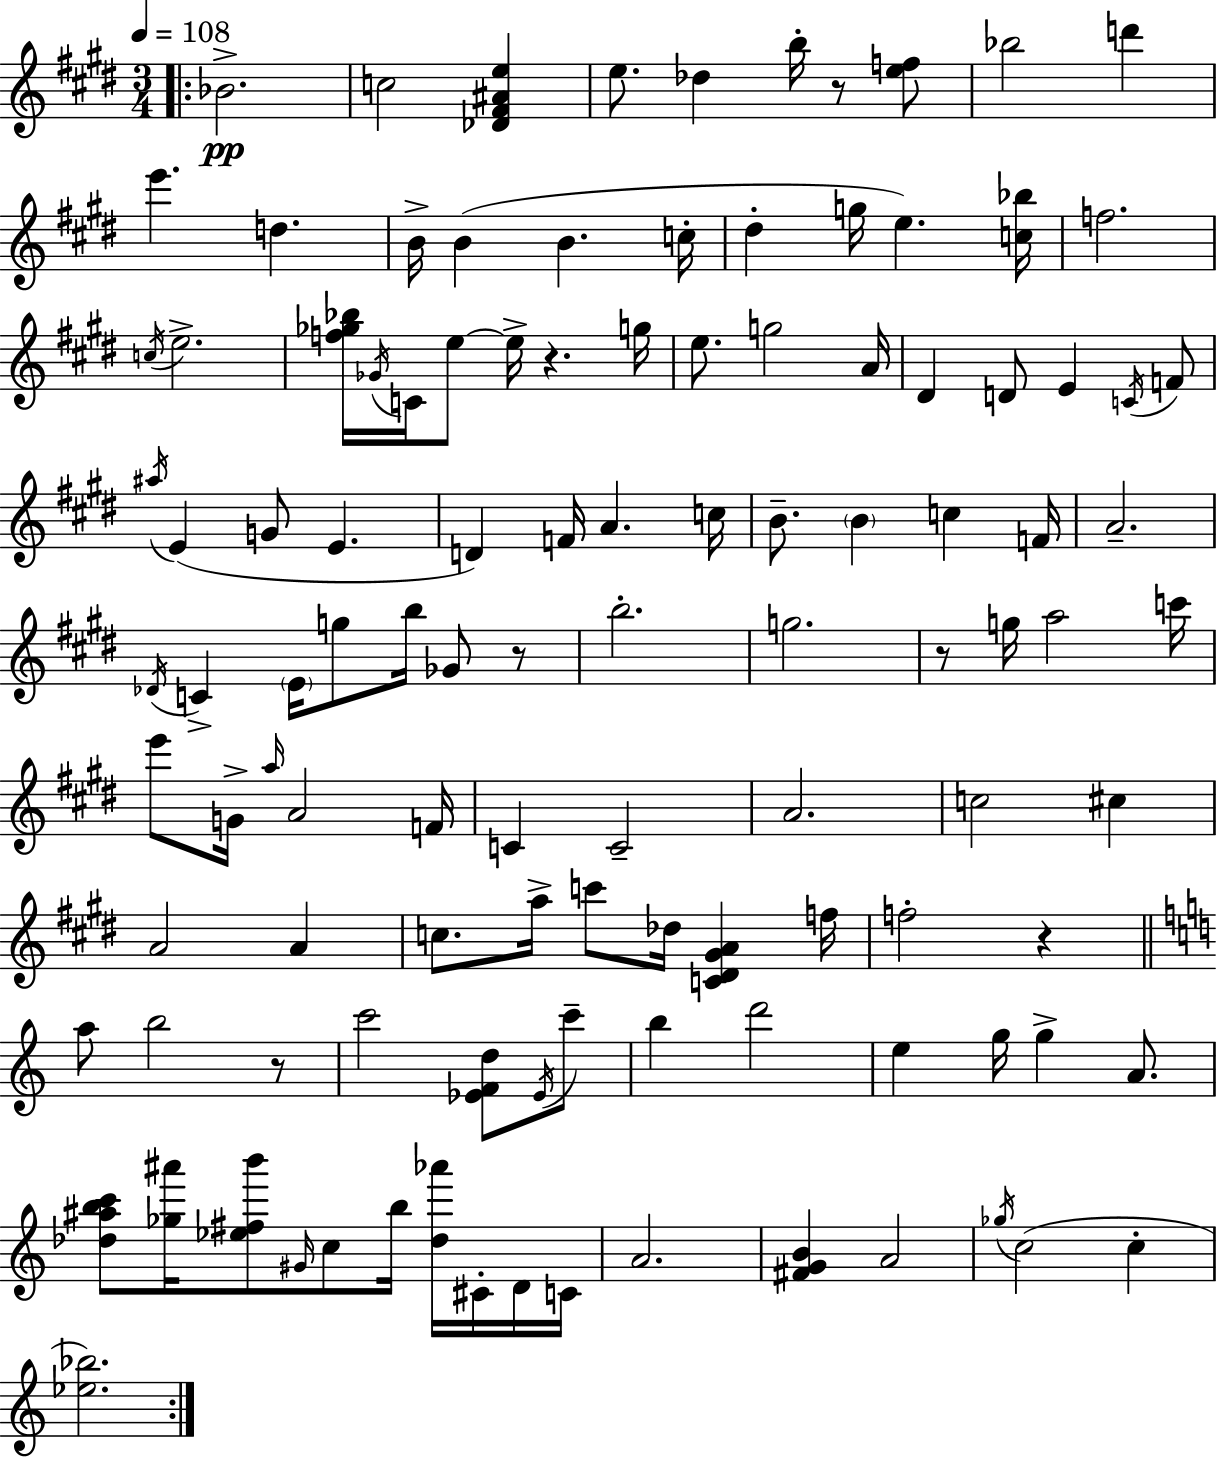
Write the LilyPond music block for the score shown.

{
  \clef treble
  \numericTimeSignature
  \time 3/4
  \key e \major
  \tempo 4 = 108
  \repeat volta 2 { \bar ".|:" bes'2.->\pp | c''2 <des' fis' ais' e''>4 | e''8. des''4 b''16-. r8 <e'' f''>8 | bes''2 d'''4 | \break e'''4. d''4. | b'16-> b'4( b'4. c''16-. | dis''4-. g''16 e''4.) <c'' bes''>16 | f''2. | \break \acciaccatura { c''16 } e''2.-> | <f'' ges'' bes''>16 \acciaccatura { ges'16 } c'16 e''8~ e''16-> r4. g''16 | e''8. g''2 a'16 | dis'4 d'8 e'4 \acciaccatura { c'16 } f'8 | \break \acciaccatura { ais''16 } e'4( g'8 e'4. | d'4) f'16 a'4. c''16 | b'8.-- \parenthesize b'4 c''4 f'16 | a'2.-- | \break \acciaccatura { des'16 } c'4-> \parenthesize e'16 g''8 b''16 ges'8 r8 | b''2.-. | g''2. | r8 g''16 a''2 c'''16 | \break e'''8 g'16-> \grace { a''16 } a'2 f'16 | c'4 c'2-- | a'2. | c''2 cis''4 | \break a'2 a'4 | c''8. a''16-> c'''8 des''16 <c' dis' gis' a'>4 f''16 | f''2-. r4 | \bar "||" \break \key a \minor a''8 b''2 r8 | c'''2 <ees' f' d''>8 \acciaccatura { ees'16 } c'''8-- | b''4 d'''2 | e''4 g''16 g''4-> a'8. | \break <des'' ais'' b'' c'''>8 <ges'' ais'''>16 <ees'' fis'' b'''>8 \grace { gis'16 } c''8 b''16 <des'' aes'''>16 cis'16-. d'16 c'16 | a'2. | <fis' g' b'>4 a'2 | \acciaccatura { ges''16 } c''2( c''4-. | \break <ees'' bes''>2.) | }
}